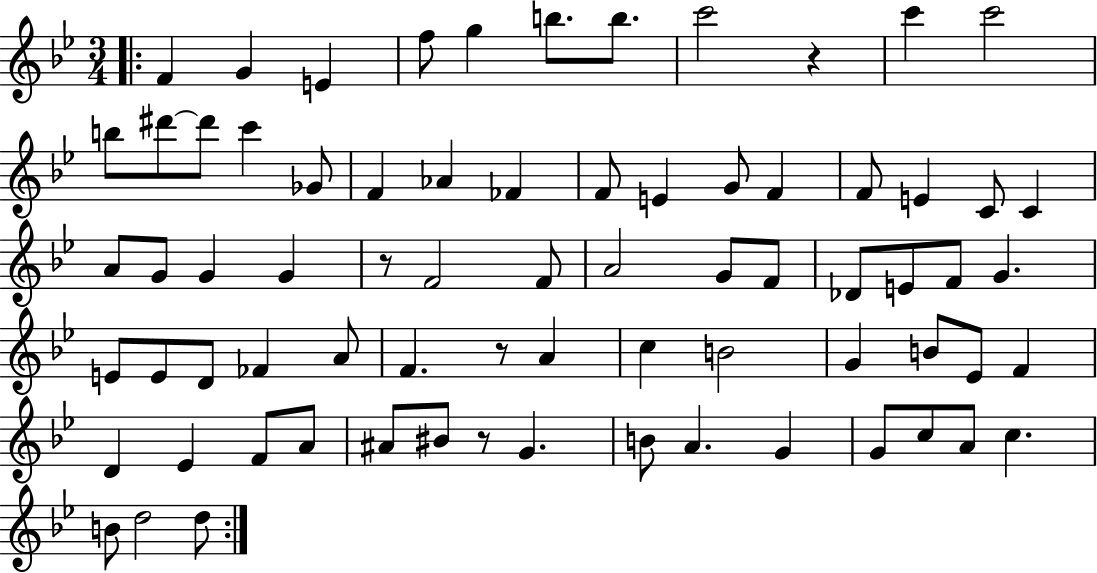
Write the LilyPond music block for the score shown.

{
  \clef treble
  \numericTimeSignature
  \time 3/4
  \key bes \major
  \repeat volta 2 { \bar ".|:" f'4 g'4 e'4 | f''8 g''4 b''8. b''8. | c'''2 r4 | c'''4 c'''2 | \break b''8 dis'''8~ dis'''8 c'''4 ges'8 | f'4 aes'4 fes'4 | f'8 e'4 g'8 f'4 | f'8 e'4 c'8 c'4 | \break a'8 g'8 g'4 g'4 | r8 f'2 f'8 | a'2 g'8 f'8 | des'8 e'8 f'8 g'4. | \break e'8 e'8 d'8 fes'4 a'8 | f'4. r8 a'4 | c''4 b'2 | g'4 b'8 ees'8 f'4 | \break d'4 ees'4 f'8 a'8 | ais'8 bis'8 r8 g'4. | b'8 a'4. g'4 | g'8 c''8 a'8 c''4. | \break b'8 d''2 d''8 | }
}